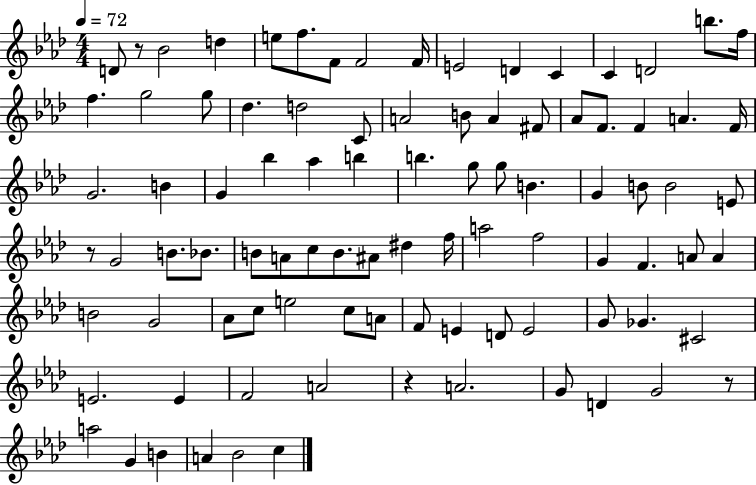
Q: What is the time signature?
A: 4/4